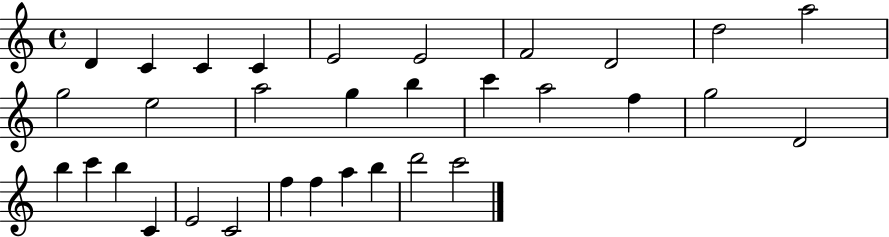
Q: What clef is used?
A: treble